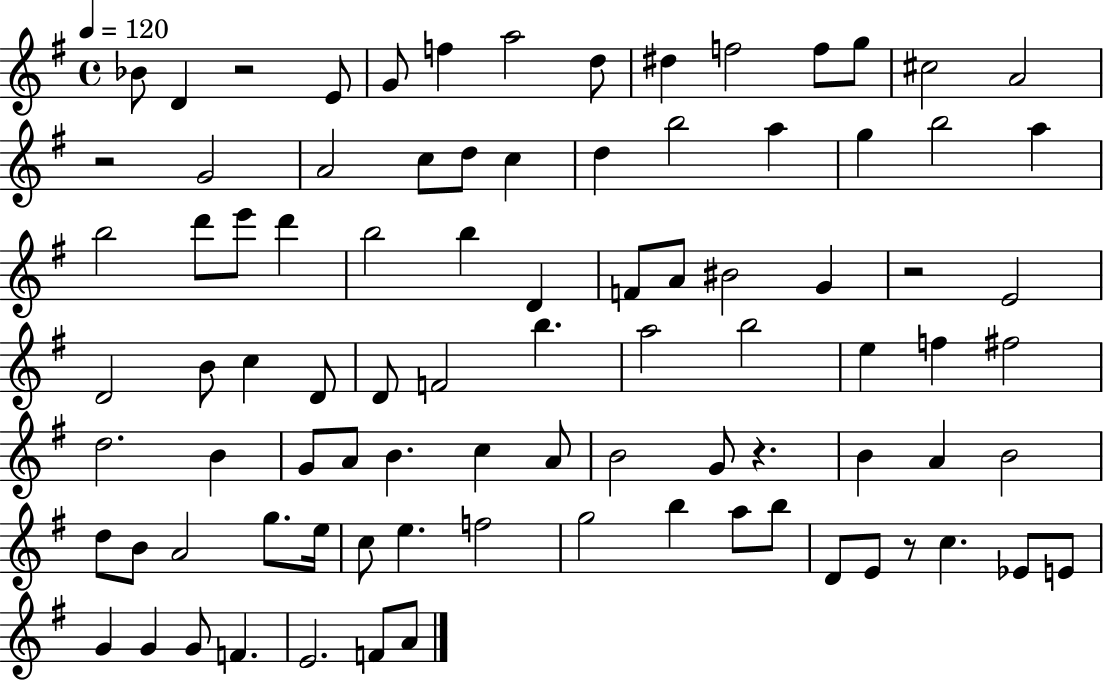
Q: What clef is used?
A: treble